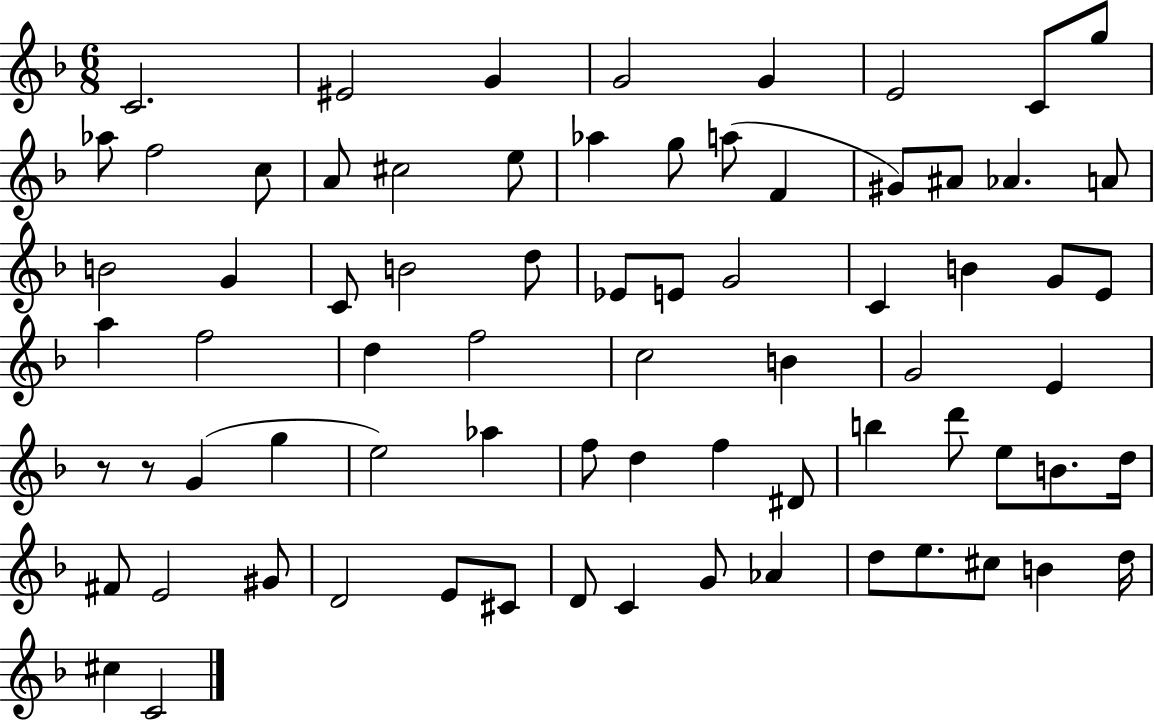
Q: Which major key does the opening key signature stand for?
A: F major